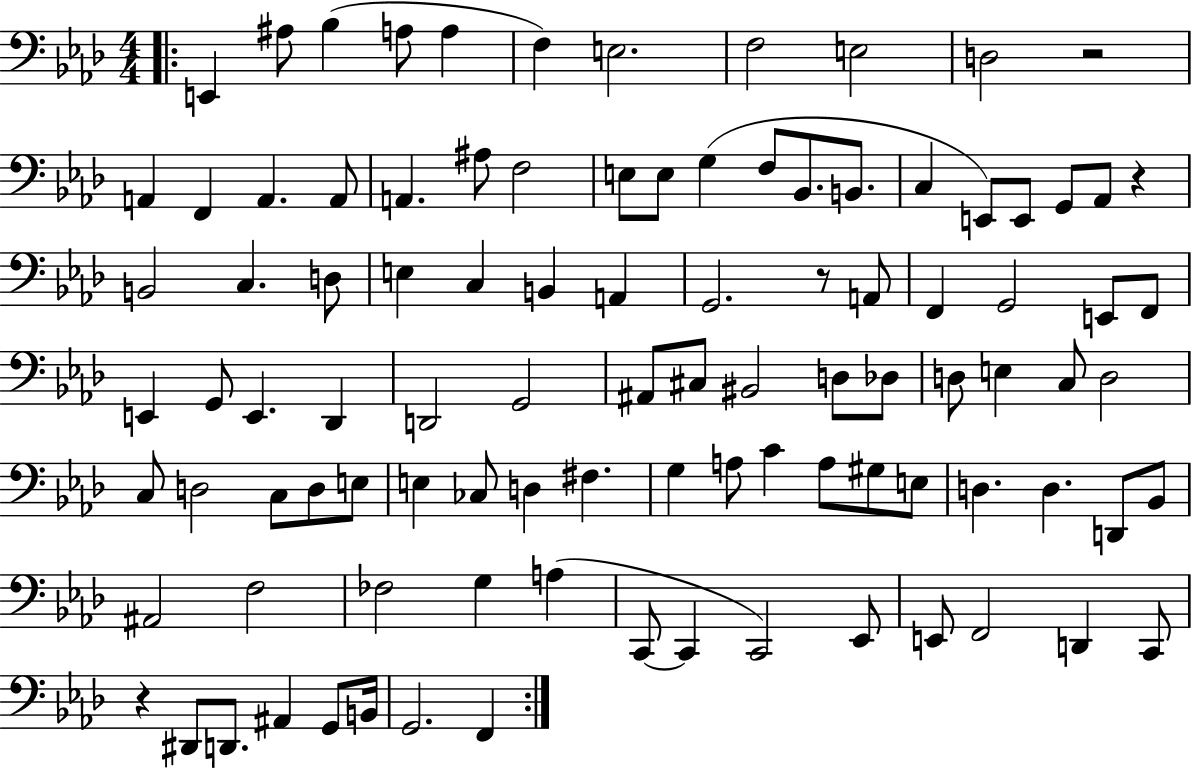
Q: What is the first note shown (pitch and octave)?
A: E2